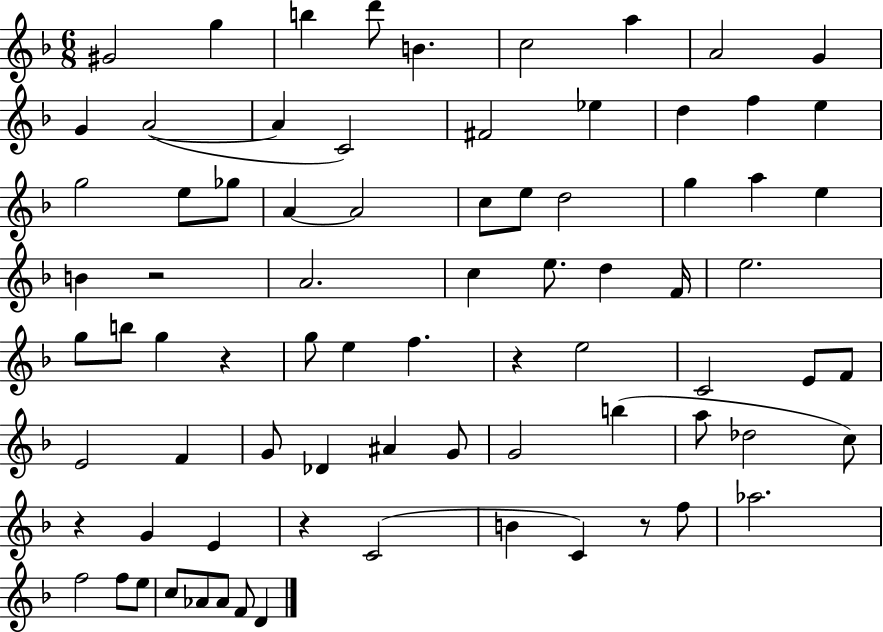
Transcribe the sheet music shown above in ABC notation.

X:1
T:
M:6/8
L:1/8
K:F
^G4 =g2 | =b2 d' =B3 | c4 a2 | A4 G2 |
G2 (A4- | A2 C4) | ^F4 _e2 | d2 f2 e2 |
g4 e _g | A2- A4 | c e d4 | g2 a2 e2 |
=B2 z4 | A6 | c2 e3/2 d2 F/2 | e6 |
g =b g2 z2 | g e2 f3 | z2 e4 | C4 E F |
E4 F2 | G _D2 ^A2 G | G4 (=b2 | a _d4 c) |
z2 G2 E2 | z2 (C4 | =B2 C2) z f | _a6 |
f4 f e | c _A _A F D2 |]